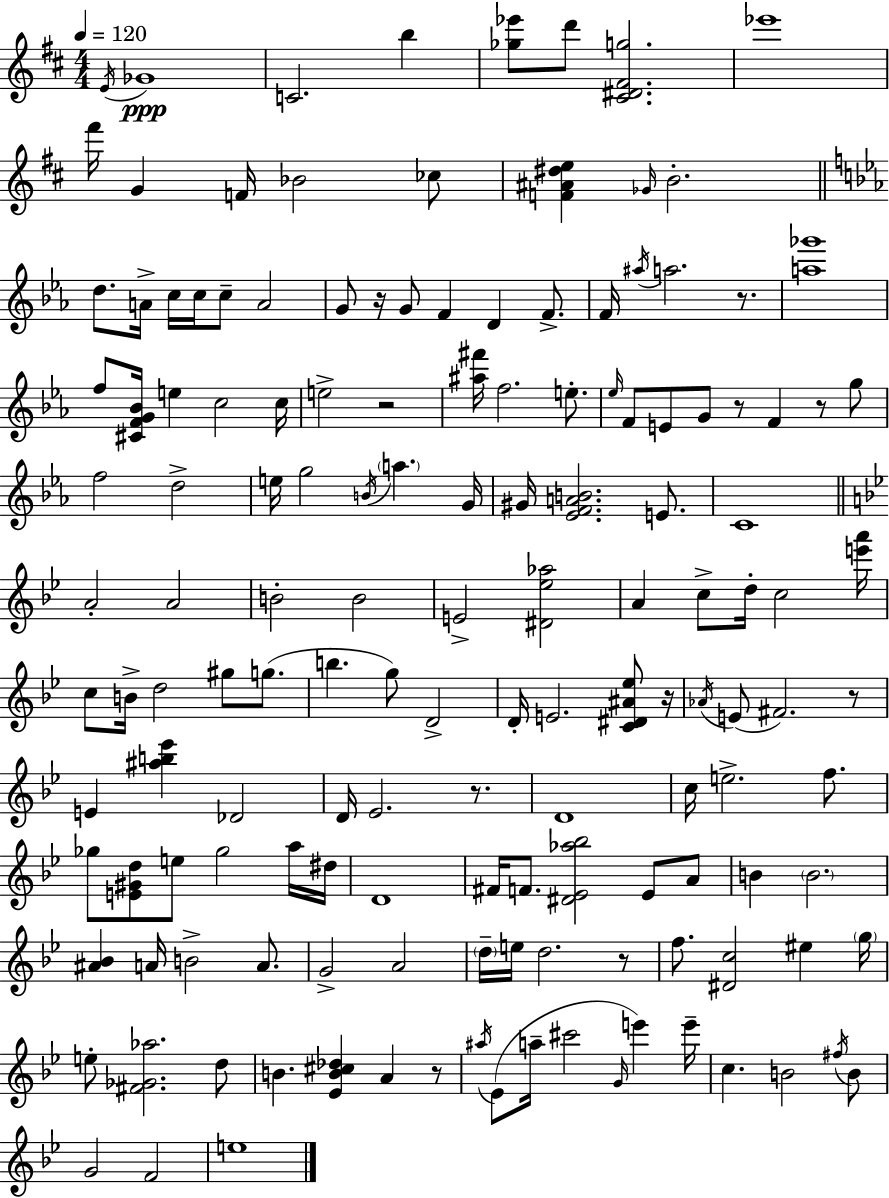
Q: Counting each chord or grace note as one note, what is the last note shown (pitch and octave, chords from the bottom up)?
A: E5